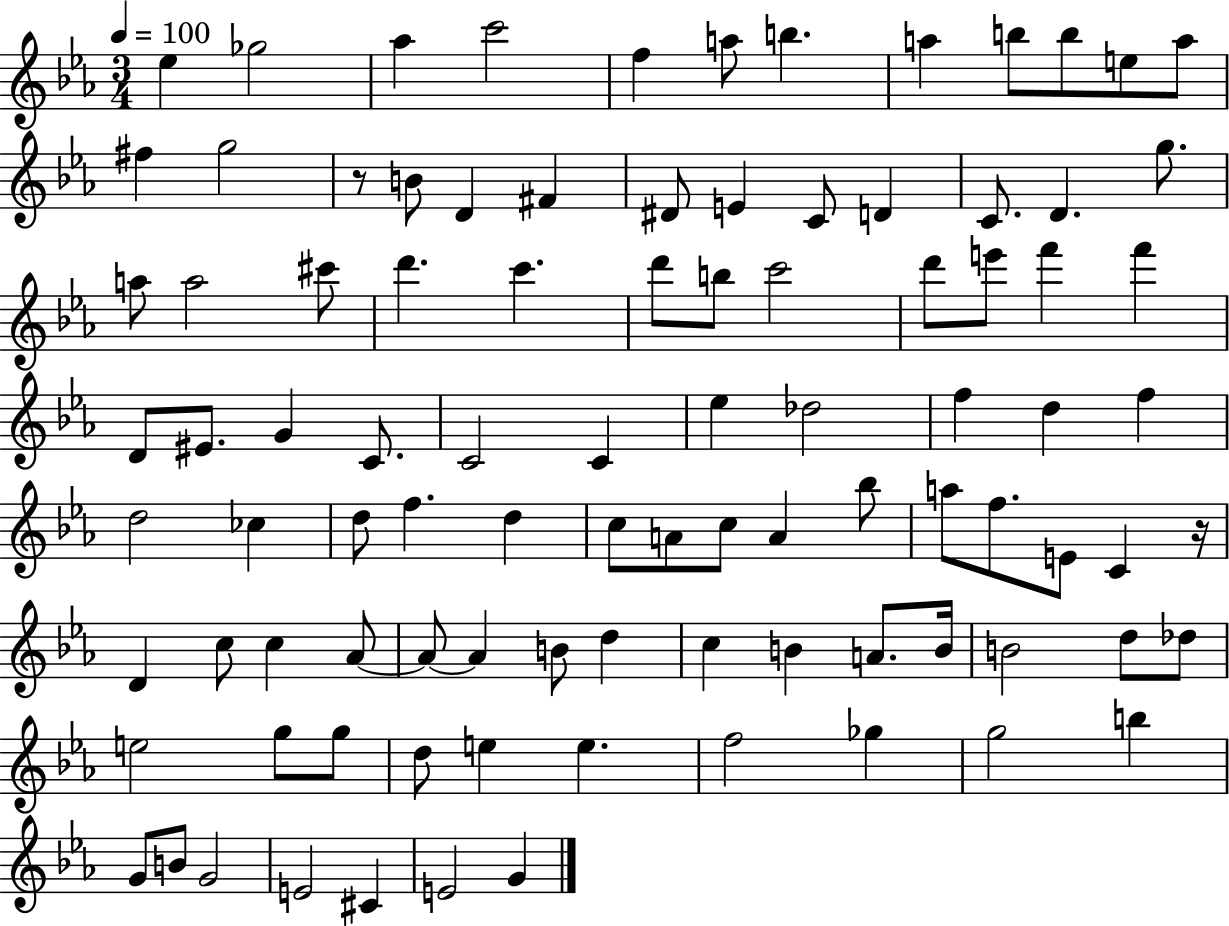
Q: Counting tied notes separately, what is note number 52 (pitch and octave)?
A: D5